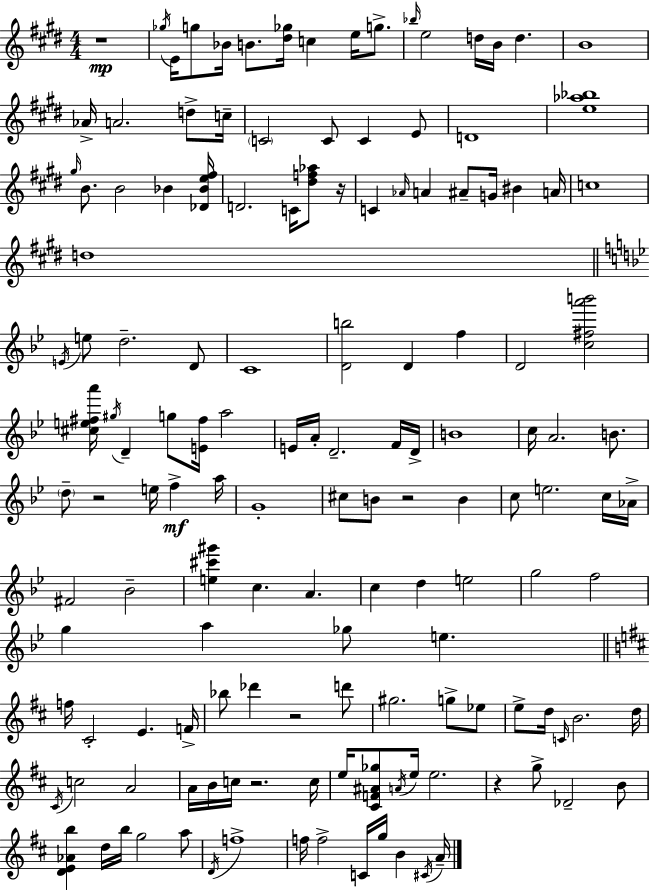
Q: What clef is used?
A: treble